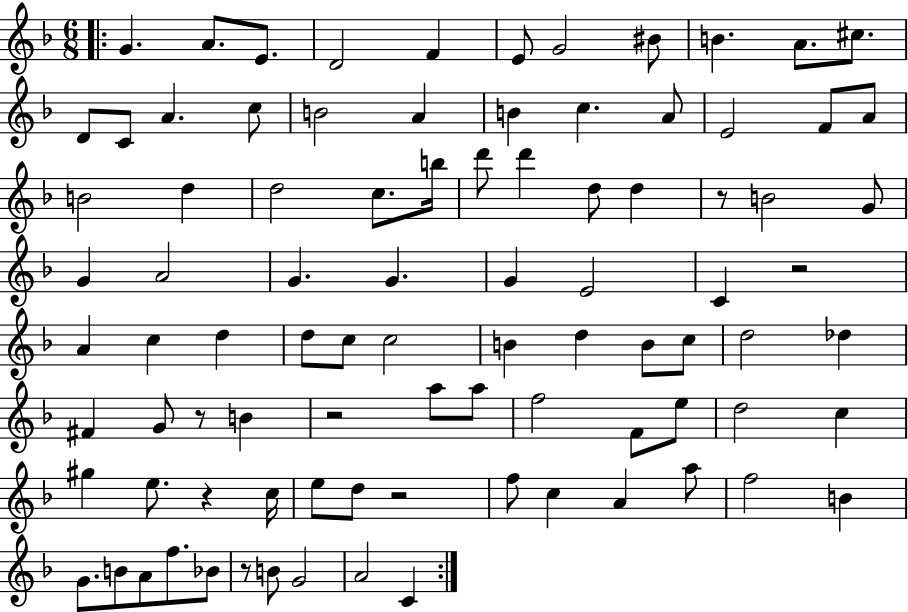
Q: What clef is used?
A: treble